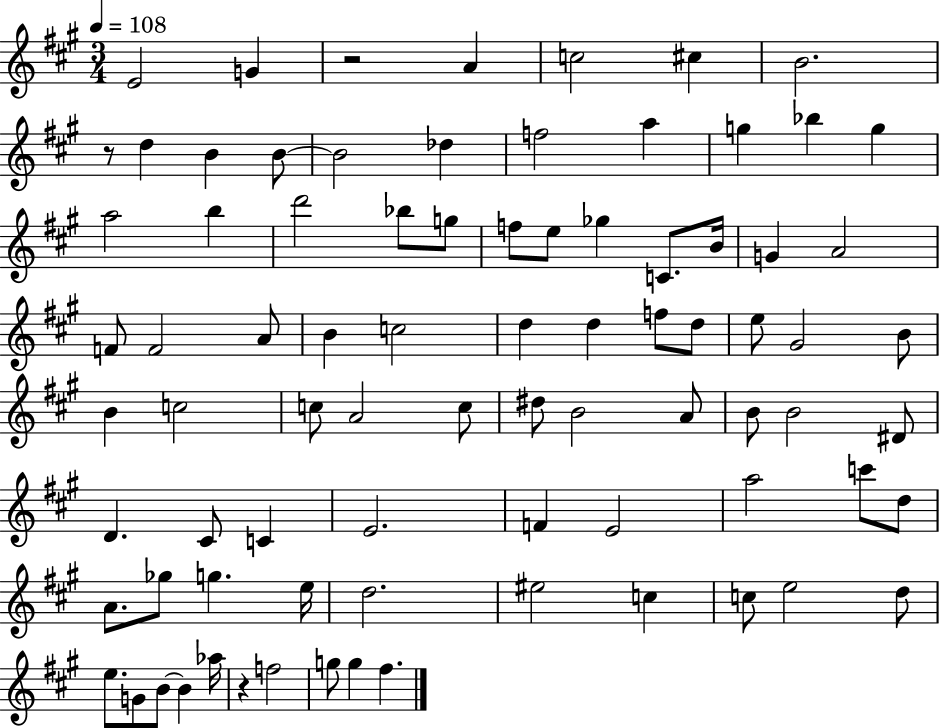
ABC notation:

X:1
T:
M:3/4
L:1/8
Q:1/4=108
K:A
E4 =G2 | z4 A2 | =c4 ^c2 | B6 |
z d2 B2 B- | B4 _d2 | =f4 a2 | =g2 _b2 =g2 |
a4 b2 | d'4 _b =g | =f e _g2 =C3/2 B/2 | =G2 A4 |
=F =F4 A | B2 =c4 | d2 d2 =f d | e G4 B |
B2 =c4 | =c A4 =c | ^d B4 A | B B4 ^D |
D3 C =C2 | E6 | =F2 E4 | a4 =c' d |
A3/2 _g =g3 e/2 | d6 | ^e4 =c2 | =c e4 d |
e3/2 =G B- B2 _a/2 | z2 =f4 | =g =g2 f3 |]